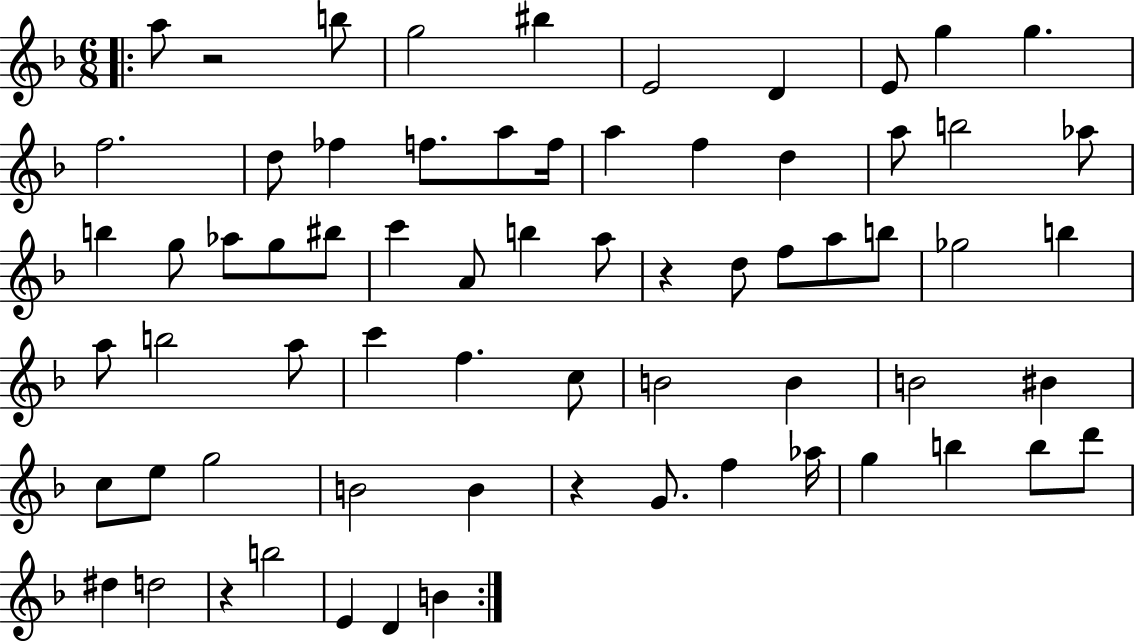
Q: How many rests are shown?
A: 4